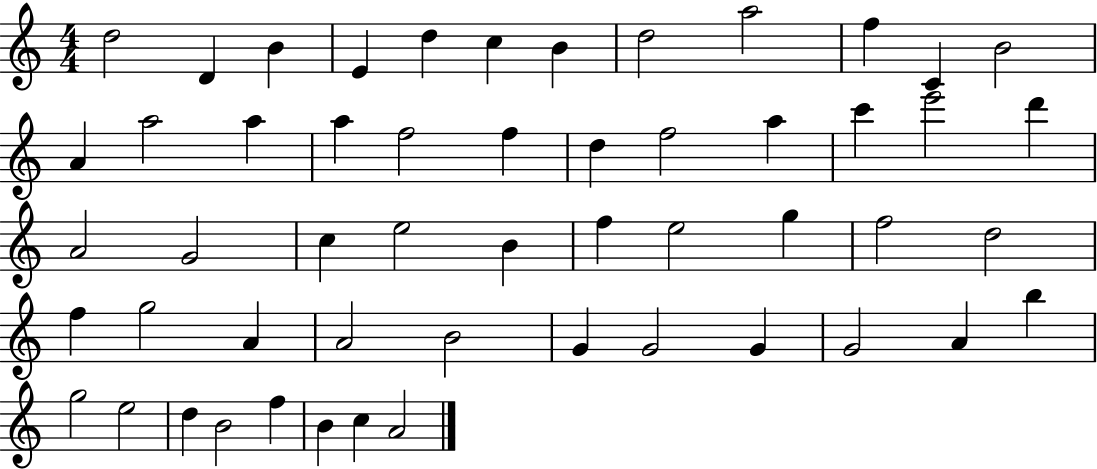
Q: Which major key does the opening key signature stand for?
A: C major